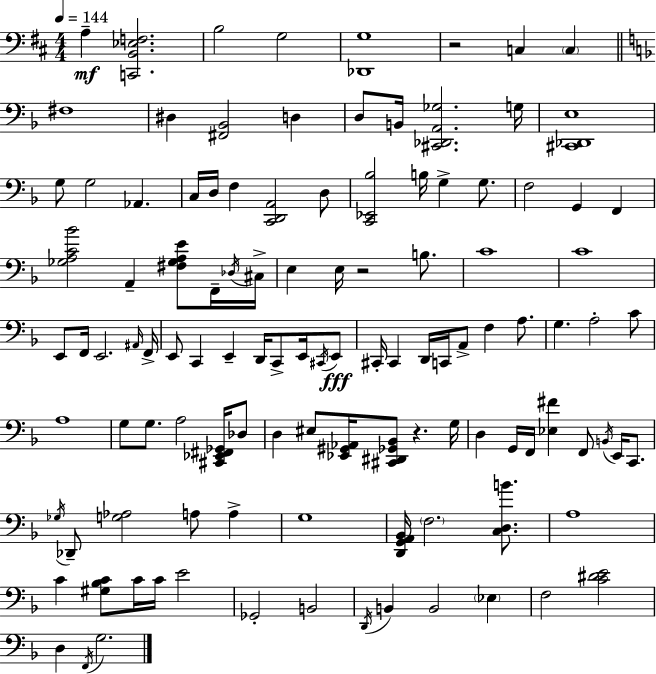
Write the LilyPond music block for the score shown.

{
  \clef bass
  \numericTimeSignature
  \time 4/4
  \key d \major
  \tempo 4 = 144
  a4--\mf <c, b, ees f>2. | b2 g2 | <des, g>1 | r2 c4 \parenthesize c4 | \break \bar "||" \break \key f \major fis1 | dis4 <fis, bes,>2 d4 | d8 b,16 <cis, des, a, ges>2. g16 | <cis, des, e>1 | \break g8 g2 aes,4. | c16 d16 f4 <c, d, a,>2 d8 | <c, ees, bes>2 b16 g4-> g8. | f2 g,4 f,4 | \break <ges a c' bes'>2 a,4-- <fis ges a e'>8 f,16-- \acciaccatura { des16 } cis16-> | e4 e16 r2 b8. | c'1 | c'1 | \break e,8 f,16 e,2. \grace { ais,16 } f,16-> | e,8 c,4 e,4-- d,16 c,8-> e,16 \acciaccatura { cis,16 } e,8\fff | cis,16-. cis,4 d,16 c,16 a,8-> f4 a8. | g4. a2-. c'8 | \break a1 | g8 g8. a2 <cis, ees, fis, ges,>16 des8 | d4 eis8 <ees, gis, aes,>16 <cis, dis, ges, bes,>8 r4. g16 | d4 g,16 f,16 <ees fis'>4 f,8 \acciaccatura { b,16 } e,16 c,8. | \break \acciaccatura { ges16 } des,8-- <g aes>2 a8 a4-> | g1 | <d, g, a, bes,>16 \parenthesize f2. <c d b'>8. | a1 | \break c'4 <gis bes c'>8 c'16 c'16 e'2 | ges,2-. b,2 | \acciaccatura { d,16 } b,4 b,2 \parenthesize ees4 | f2 <c' dis' e'>2 | \break d4 \acciaccatura { f,16 } g2. | \bar "|."
}